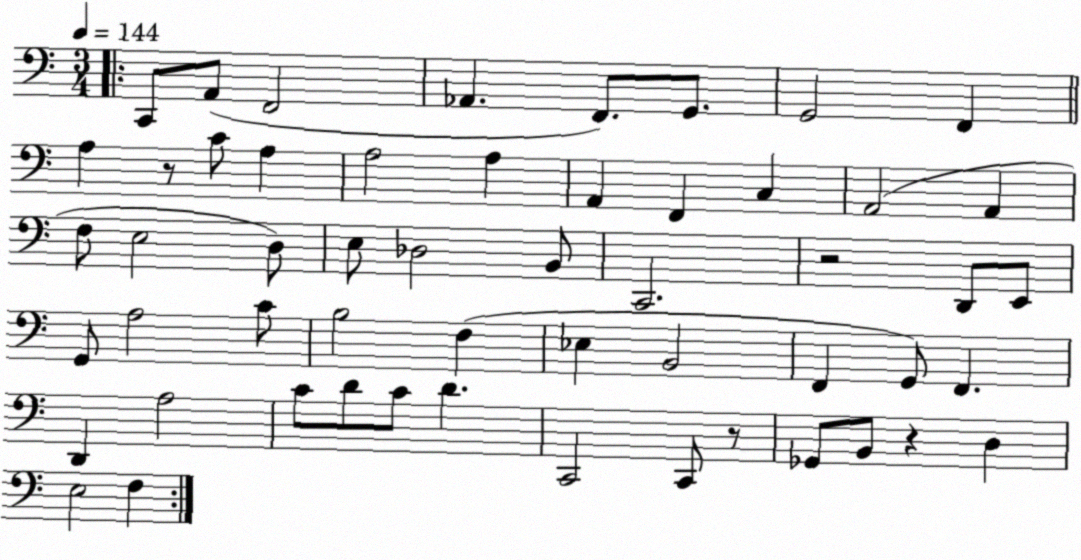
X:1
T:
M:3/4
L:1/8
Q:1/4=144
K:C clef=bass
|: C,, (A,, F,,4 | _A,,3 F,,3/2) G,,3/2 | G,,4 F,,2 ||
K:C clef=bass
A,2 z C A,2 | A,4 A,2 | A,,2 F,,2 C,2 | (A,,4 A,,2 |
F, E,4 D,) | E, _D,4 B,, | C,,6 | z4 D,, E,, |
G,, A,4 C | B,4 (F,2 | _E,2 B,,4 | F,,2 G,,) F,,3 |
D,,2 A,4 | C D C D3 | C,,4 C,, z | _G,, B,, z2 D,2 |
E,4 F,2 :|